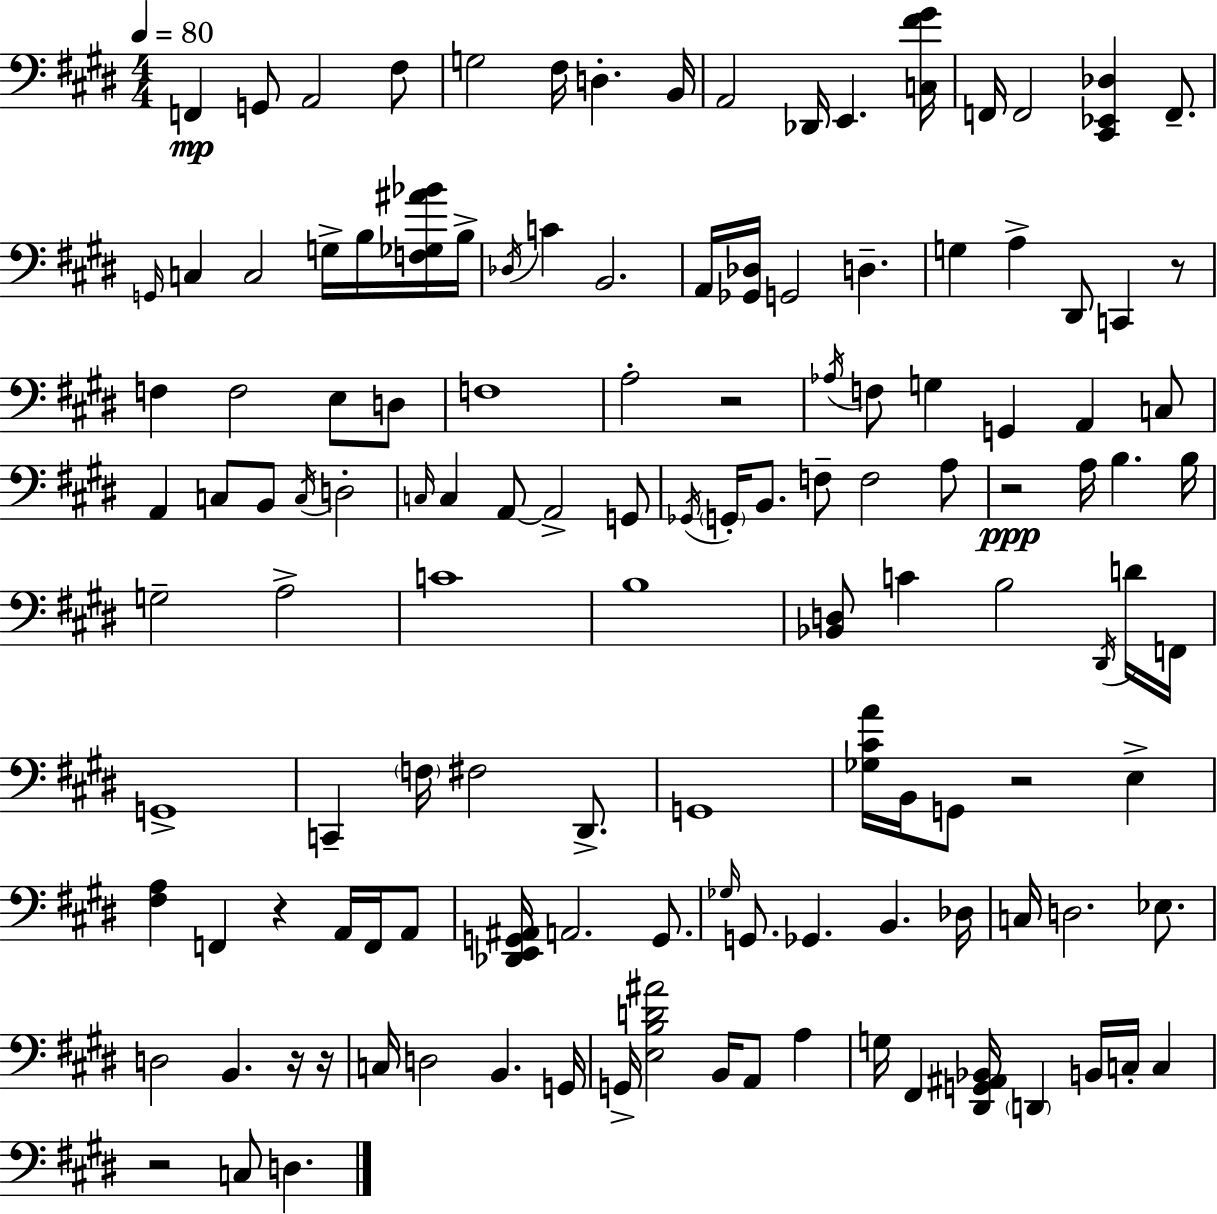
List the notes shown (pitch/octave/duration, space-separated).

F2/q G2/e A2/h F#3/e G3/h F#3/s D3/q. B2/s A2/h Db2/s E2/q. [C3,F#4,G#4]/s F2/s F2/h [C#2,Eb2,Db3]/q F2/e. {G2/s} C3/q C3/h G3/s B3/s [F3,Gb3,A#4,Bb4]/s B3/s {Db3/s} C4/q B2/h. A2/s [Gb2,Db3]/s G2/h D3/q. G3/q A3/q D#2/e C2/q R/e F3/q F3/h E3/e D3/e F3/w A3/h R/h {Ab3/s} F3/e G3/q G2/q A2/q C3/e A2/q C3/e B2/e {C3/s} D3/h {C3/s} C3/q A2/e A2/h G2/e {Gb2/s} G2/s B2/e. F3/e F3/h A3/e R/h A3/s B3/q. B3/s G3/h A3/h C4/w B3/w [Bb2,D3]/e C4/q B3/h {D#2/s} D4/s F2/s G2/w C2/q F3/s F#3/h D#2/e. G2/w [Gb3,C#4,A4]/s B2/s G2/e R/h E3/q [F#3,A3]/q F2/q R/q A2/s F2/s A2/e [Db2,E2,G2,A#2]/s A2/h. G2/e. {Gb3/s} G2/e. Gb2/q. B2/q. Db3/s C3/s D3/h. Eb3/e. D3/h B2/q. R/s R/s C3/s D3/h B2/q. G2/s G2/s [E3,B3,D4,A#4]/h B2/s A2/e A3/q G3/s F#2/q [D#2,G2,A#2,Bb2]/s D2/q B2/s C3/s C3/q R/h C3/e D3/q.